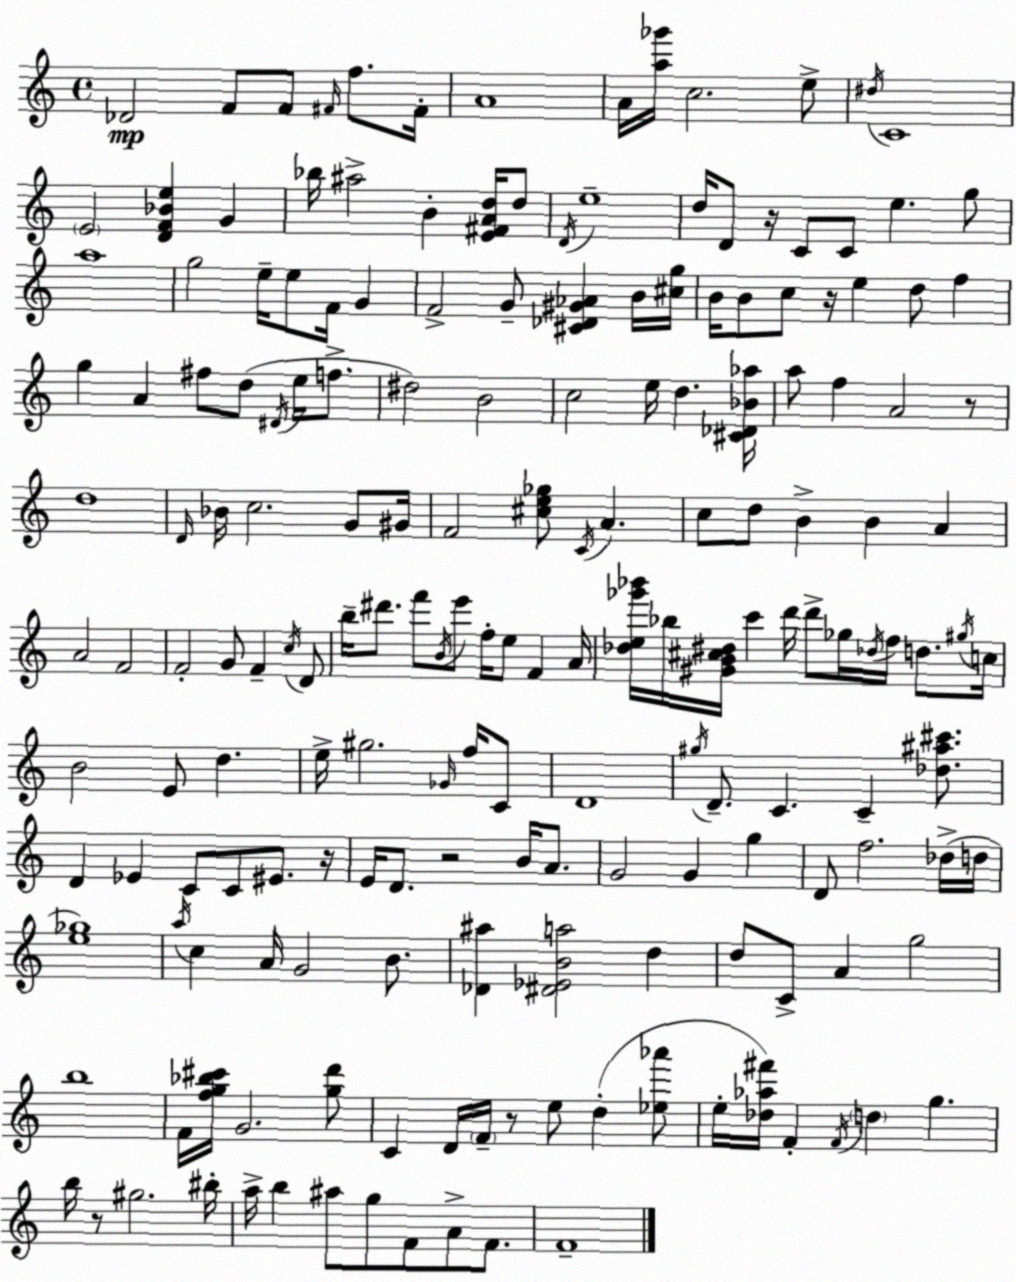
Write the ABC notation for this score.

X:1
T:
M:C
L:1/8
K:C
!mp!_D4 F F {^F/2} =f3/2 .^F/2 | A8 | A/2 [a_g']/2 c6 !accent!e | {/^d/2} C8 |
E4 [DF_Be]2 G2 | _b/2 !accent!^a4 .=B2 [E^F=Ad]/2 d | {/D/2} !tenuto!e8 | d/2 D z/2 C C e3 g |
a8 | g4 !tenuto!e/2 e F/2 G2 | !accent!F4 !tenuto!G [^C_D^G_A]2 B/2 [^c=g]/2 | B/2 B c z/2 e2 d f2 |
g2 A2 ^f (d {/^D/2} e/2 !accent!=f3/2 | ^d4) B4 | c4 e/2 d3 [^C_D_B_a]/2 | a f2 A4 z |
d8 | {D/2} _B/2 c6 G ^G/2 | F4 [^ce_g] {/=C/2} A3 | c d !accent!B2 B2 A2 |
A4 F4 | .F4 G !tenuto!F2 {/c/2} D | !tenuto!b/2 ^d'3/2 f' {/B/2} e' .f/2 e F2 A/2 | [_de_g'_b']/2 _b/2 [^G=B^c^d]/2 =c'2 =d'/2 !accent!=d' _g/2 {/_d/2} f/2 =d3/2 {/^g/2} =c/2 |
B4 E d3 | !accent!e/2 ^g6 {_G/2} f/2 C | D8 | {/^g/2} !tenuto!D3/2 C3 !tenuto!C2 [_d^a^c']3/2 |
D2 _E2 C C ^E3/2 z/2 | E/2 D3/2 z4 B/2 A3/2 | G4 G2 g2 | D f6 (!accent!_d/2 =d/2 |
[e_g]8) | {/a/2} c2 A/2 G4 B3/2 | [_D^a]2 [^D_EB=a]4 =d2 | d !accent!C A2 g4 |
b8 | F/2 [fg_b^c']/2 G6 [gd'] | C2 D/2 !tenuto!F/2 z e (.d2 [_e_a'] | .e/2 [_d_a^f']/2) .=F2 {/=F/2} =d2 g3 |
b/2 z ^g6 .^b/2 | !accent!a/2 b2 ^a g F !accent!=A F3/2 | !tenuto!F8 |]